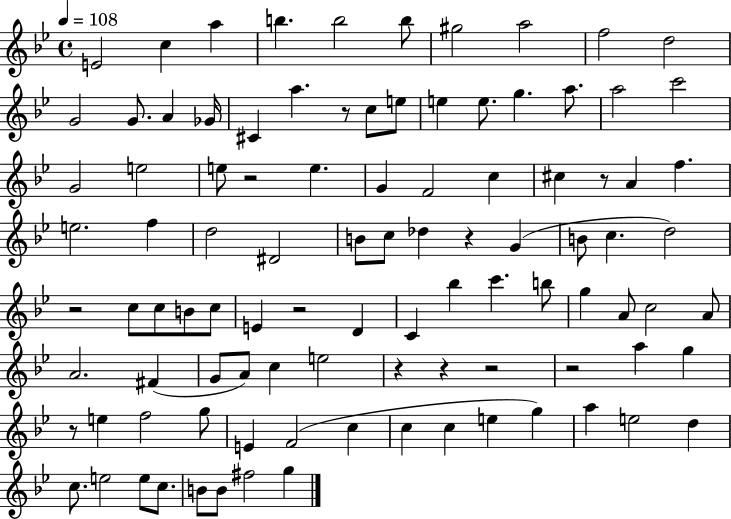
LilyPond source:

{
  \clef treble
  \time 4/4
  \defaultTimeSignature
  \key bes \major
  \tempo 4 = 108
  e'2 c''4 a''4 | b''4. b''2 b''8 | gis''2 a''2 | f''2 d''2 | \break g'2 g'8. a'4 ges'16 | cis'4 a''4. r8 c''8 e''8 | e''4 e''8. g''4. a''8. | a''2 c'''2 | \break g'2 e''2 | e''8 r2 e''4. | g'4 f'2 c''4 | cis''4 r8 a'4 f''4. | \break e''2. f''4 | d''2 dis'2 | b'8 c''8 des''4 r4 g'4( | b'8 c''4. d''2) | \break r2 c''8 c''8 b'8 c''8 | e'4 r2 d'4 | c'4 bes''4 c'''4. b''8 | g''4 a'8 c''2 a'8 | \break a'2. fis'4( | g'8 a'8) c''4 e''2 | r4 r4 r2 | r2 a''4 g''4 | \break r8 e''4 f''2 g''8 | e'4 f'2( c''4 | c''4 c''4 e''4 g''4) | a''4 e''2 d''4 | \break c''8. e''2 e''8 c''8. | b'8 b'8 fis''2 g''4 | \bar "|."
}